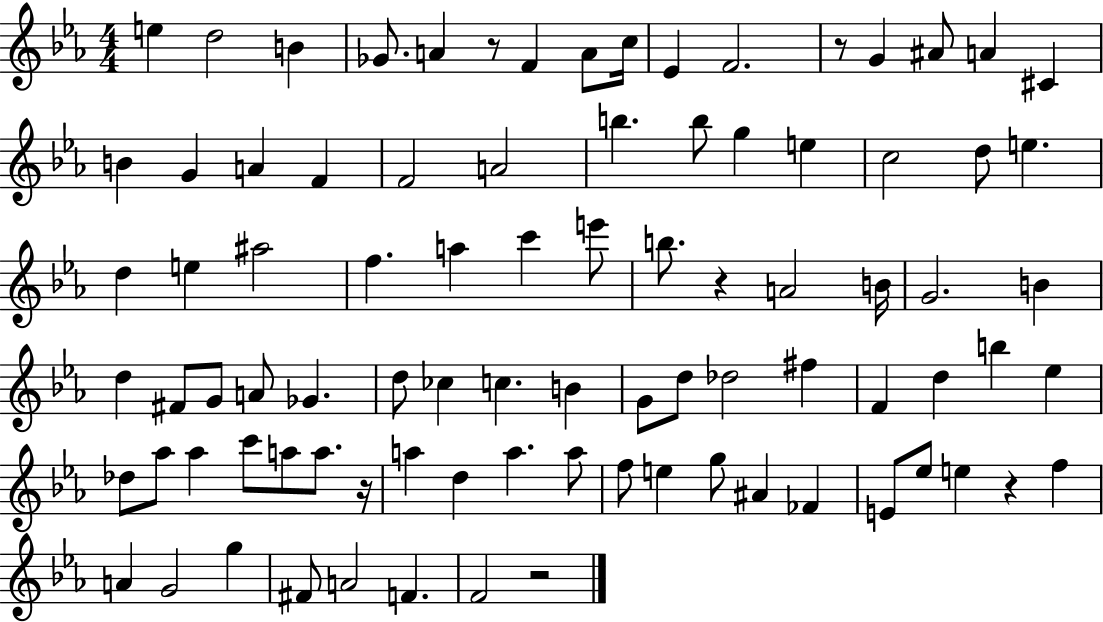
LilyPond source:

{
  \clef treble
  \numericTimeSignature
  \time 4/4
  \key ees \major
  e''4 d''2 b'4 | ges'8. a'4 r8 f'4 a'8 c''16 | ees'4 f'2. | r8 g'4 ais'8 a'4 cis'4 | \break b'4 g'4 a'4 f'4 | f'2 a'2 | b''4. b''8 g''4 e''4 | c''2 d''8 e''4. | \break d''4 e''4 ais''2 | f''4. a''4 c'''4 e'''8 | b''8. r4 a'2 b'16 | g'2. b'4 | \break d''4 fis'8 g'8 a'8 ges'4. | d''8 ces''4 c''4. b'4 | g'8 d''8 des''2 fis''4 | f'4 d''4 b''4 ees''4 | \break des''8 aes''8 aes''4 c'''8 a''8 a''8. r16 | a''4 d''4 a''4. a''8 | f''8 e''4 g''8 ais'4 fes'4 | e'8 ees''8 e''4 r4 f''4 | \break a'4 g'2 g''4 | fis'8 a'2 f'4. | f'2 r2 | \bar "|."
}